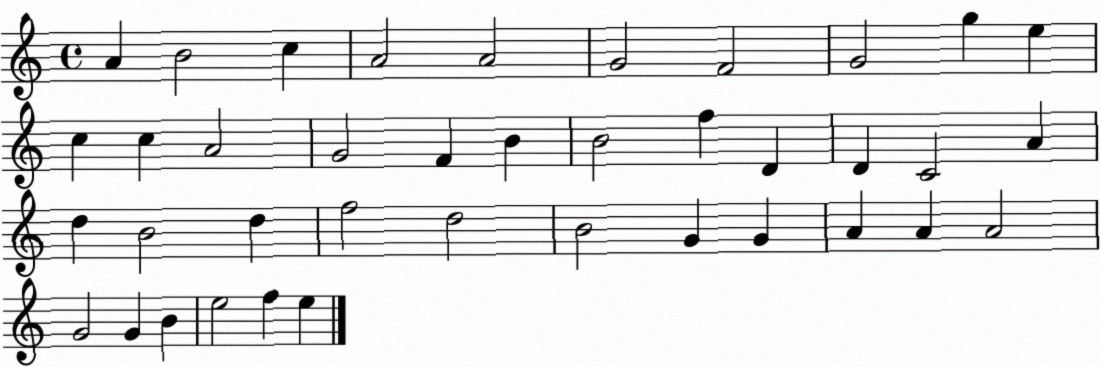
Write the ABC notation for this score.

X:1
T:
M:C
L:1/8
K:C
A2 B4 c2 | A4 A4 | G4 F4 | G4 g2 e2 |
c2 c2 A4 | G4 F2 B2 | B4 f2 D2 | D2 C4 A2 |
d2 B4 d2 | f4 d4 | B4 G2 G2 | A2 A2 A4 |
G4 G2 B2 | e4 f2 e2 |]